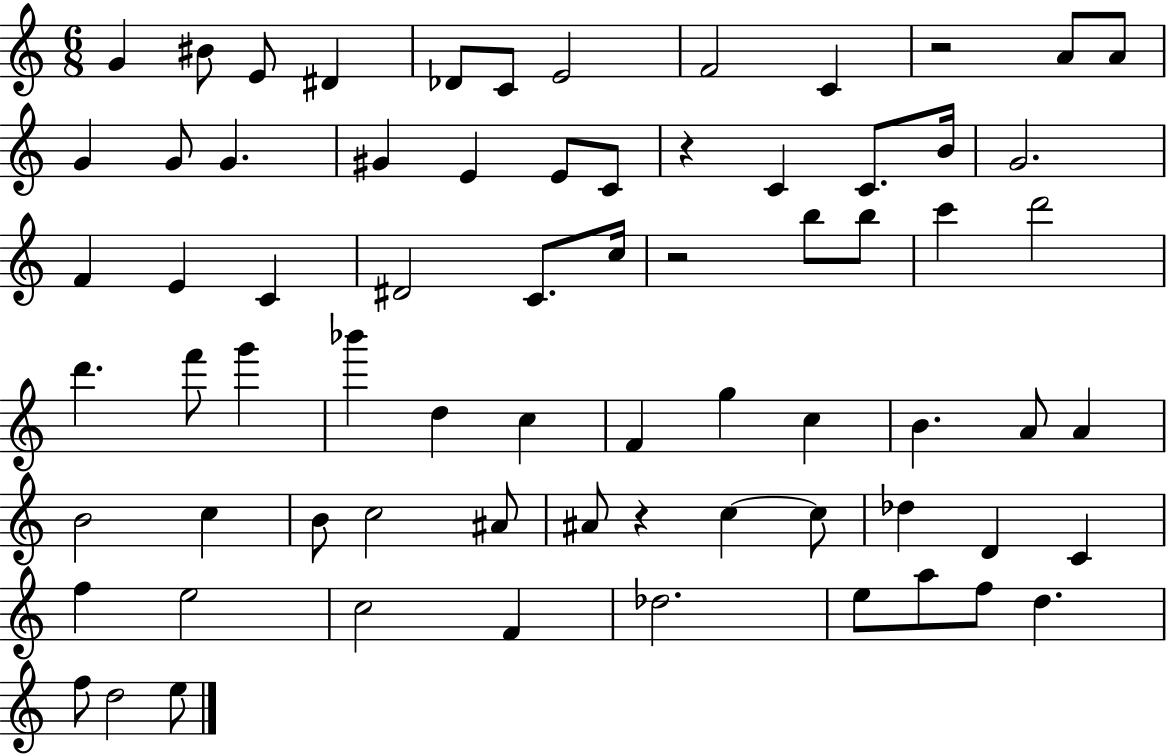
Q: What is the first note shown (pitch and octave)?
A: G4